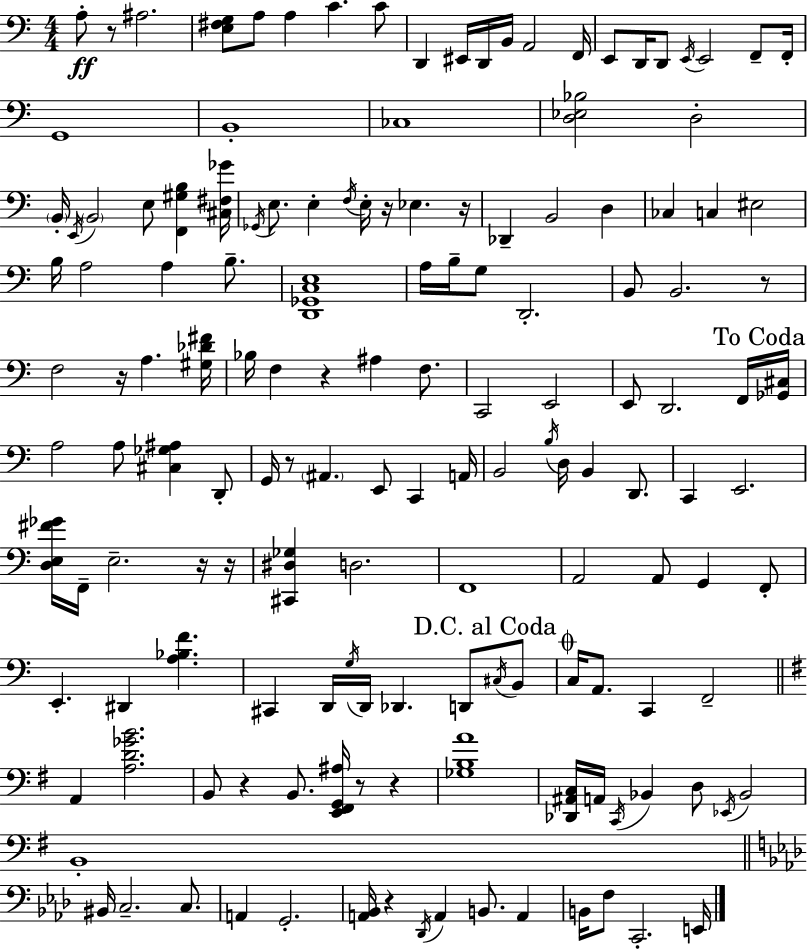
A3/e R/e A#3/h. [E3,F#3,G3]/e A3/e A3/q C4/q. C4/e D2/q E#2/s D2/s B2/s A2/h F2/s E2/e D2/s D2/e {E2/s} E2/h F2/e F2/s G2/w B2/w Cb3/w [D3,Eb3,Bb3]/h D3/h B2/s {E2/s} B2/h E3/e [F2,G#3,B3]/q [C#3,F#3,Gb4]/s {Gb2/s} E3/e. E3/q {F3/s} E3/s R/s Eb3/q. R/s Db2/q B2/h D3/q Cb3/q C3/q E#3/h B3/s A3/h A3/q B3/e. [D2,Gb2,C3,E3]/w A3/s B3/s G3/e D2/h. B2/e B2/h. R/e F3/h R/s A3/q. [G#3,Db4,F#4]/s Bb3/s F3/q R/q A#3/q F3/e. C2/h E2/h E2/e D2/h. F2/s [Gb2,C#3]/s A3/h A3/e [C#3,Gb3,A#3]/q D2/e G2/s R/e A#2/q. E2/e C2/q A2/s B2/h {B3/s} D3/s B2/q D2/e. C2/q E2/h. [D3,E3,F#4,Gb4]/s F2/s E3/h. R/s R/s [C#2,D#3,Gb3]/q D3/h. F2/w A2/h A2/e G2/q F2/e E2/q. D#2/q [A3,Bb3,F4]/q. C#2/q D2/s {G3/s} D2/s Db2/q. D2/e {C#3/s} B2/e C3/s A2/e. C2/q F2/h A2/q [A3,D4,Gb4,B4]/h. B2/e R/q B2/e. [E2,F#2,G2,A#3]/s R/e R/q [Gb3,B3,A4]/w [Db2,A#2,C3]/s A2/s {C2/s} Bb2/q D3/e {Eb2/s} Bb2/h B2/w B#2/s C3/h. C3/e. A2/q G2/h. [A2,Bb2]/s R/q {Db2/s} A2/q B2/e. A2/q B2/s F3/e C2/h. E2/s